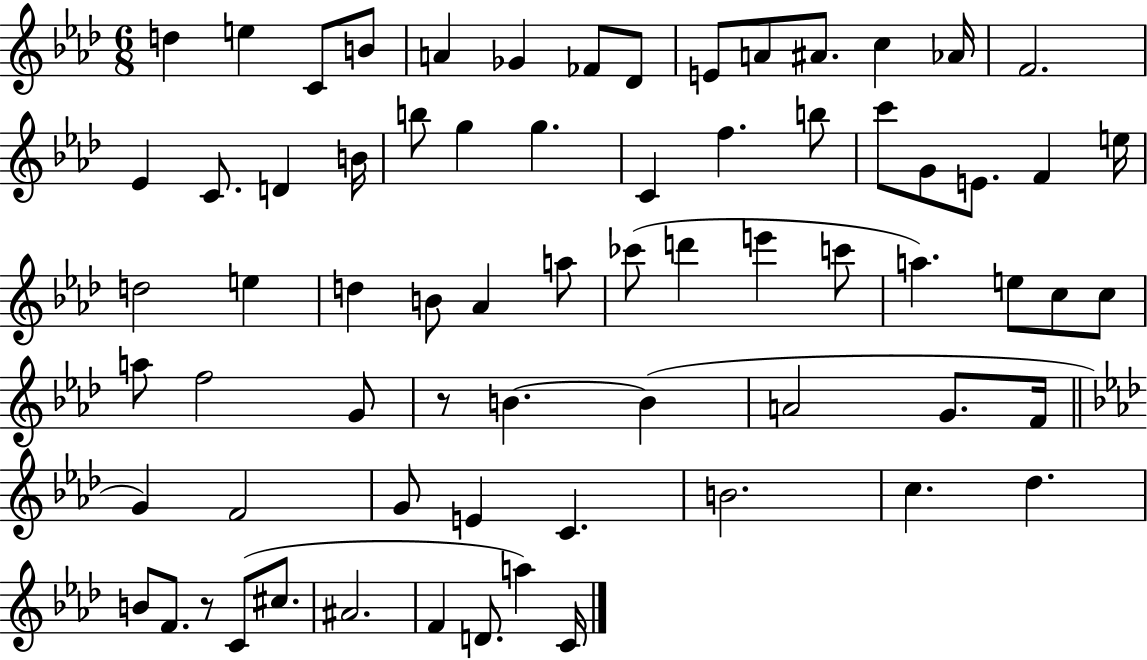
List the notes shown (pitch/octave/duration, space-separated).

D5/q E5/q C4/e B4/e A4/q Gb4/q Fb4/e Db4/e E4/e A4/e A#4/e. C5/q Ab4/s F4/h. Eb4/q C4/e. D4/q B4/s B5/e G5/q G5/q. C4/q F5/q. B5/e C6/e G4/e E4/e. F4/q E5/s D5/h E5/q D5/q B4/e Ab4/q A5/e Cb6/e D6/q E6/q C6/e A5/q. E5/e C5/e C5/e A5/e F5/h G4/e R/e B4/q. B4/q A4/h G4/e. F4/s G4/q F4/h G4/e E4/q C4/q. B4/h. C5/q. Db5/q. B4/e F4/e. R/e C4/e C#5/e. A#4/h. F4/q D4/e. A5/q C4/s